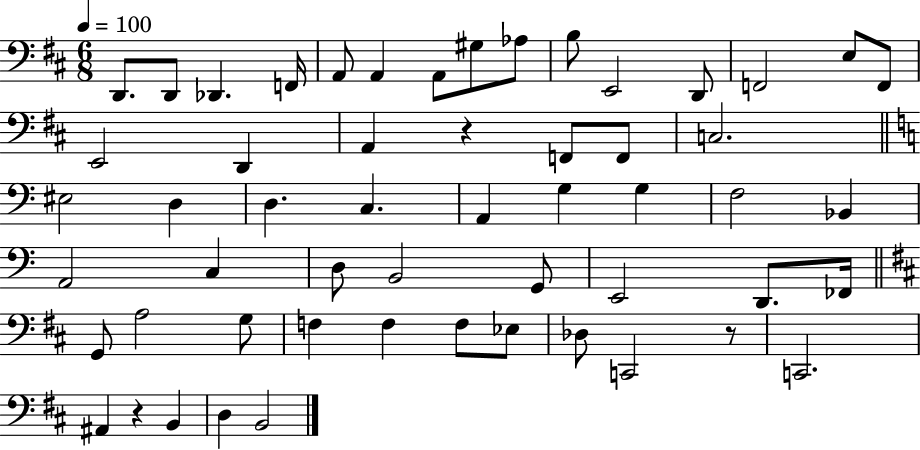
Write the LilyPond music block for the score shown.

{
  \clef bass
  \numericTimeSignature
  \time 6/8
  \key d \major
  \tempo 4 = 100
  d,8. d,8 des,4. f,16 | a,8 a,4 a,8 gis8 aes8 | b8 e,2 d,8 | f,2 e8 f,8 | \break e,2 d,4 | a,4 r4 f,8 f,8 | c2. | \bar "||" \break \key c \major eis2 d4 | d4. c4. | a,4 g4 g4 | f2 bes,4 | \break a,2 c4 | d8 b,2 g,8 | e,2 d,8. fes,16 | \bar "||" \break \key b \minor g,8 a2 g8 | f4 f4 f8 ees8 | des8 c,2 r8 | c,2. | \break ais,4 r4 b,4 | d4 b,2 | \bar "|."
}